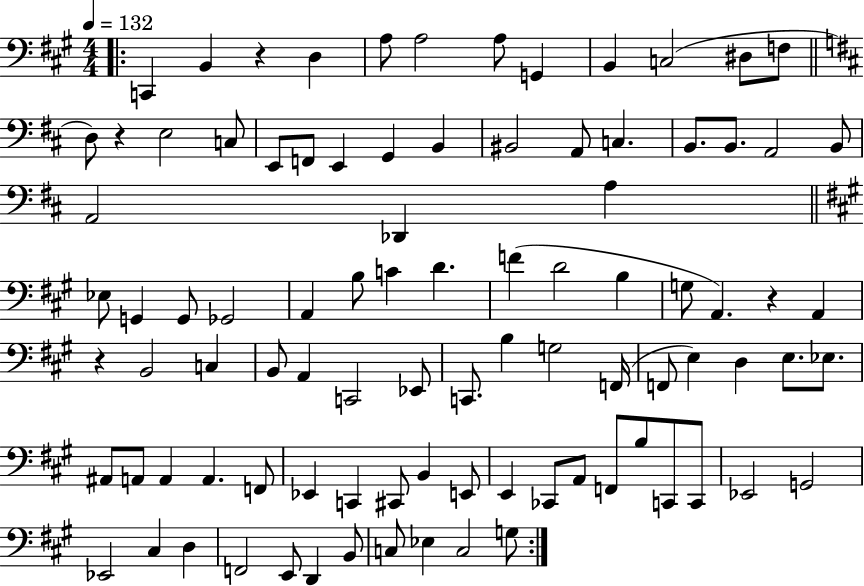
C2/q B2/q R/q D3/q A3/e A3/h A3/e G2/q B2/q C3/h D#3/e F3/e D3/e R/q E3/h C3/e E2/e F2/e E2/q G2/q B2/q B#2/h A2/e C3/q. B2/e. B2/e. A2/h B2/e A2/h Db2/q A3/q Eb3/e G2/q G2/e Gb2/h A2/q B3/e C4/q D4/q. F4/q D4/h B3/q G3/e A2/q. R/q A2/q R/q B2/h C3/q B2/e A2/q C2/h Eb2/e C2/e. B3/q G3/h F2/s F2/e E3/q D3/q E3/e. Eb3/e. A#2/e A2/e A2/q A2/q. F2/e Eb2/q C2/q C#2/e B2/q E2/e E2/q Cb2/e A2/e F2/e B3/e C2/e C2/e Eb2/h G2/h Eb2/h C#3/q D3/q F2/h E2/e D2/q B2/e C3/e Eb3/q C3/h G3/e